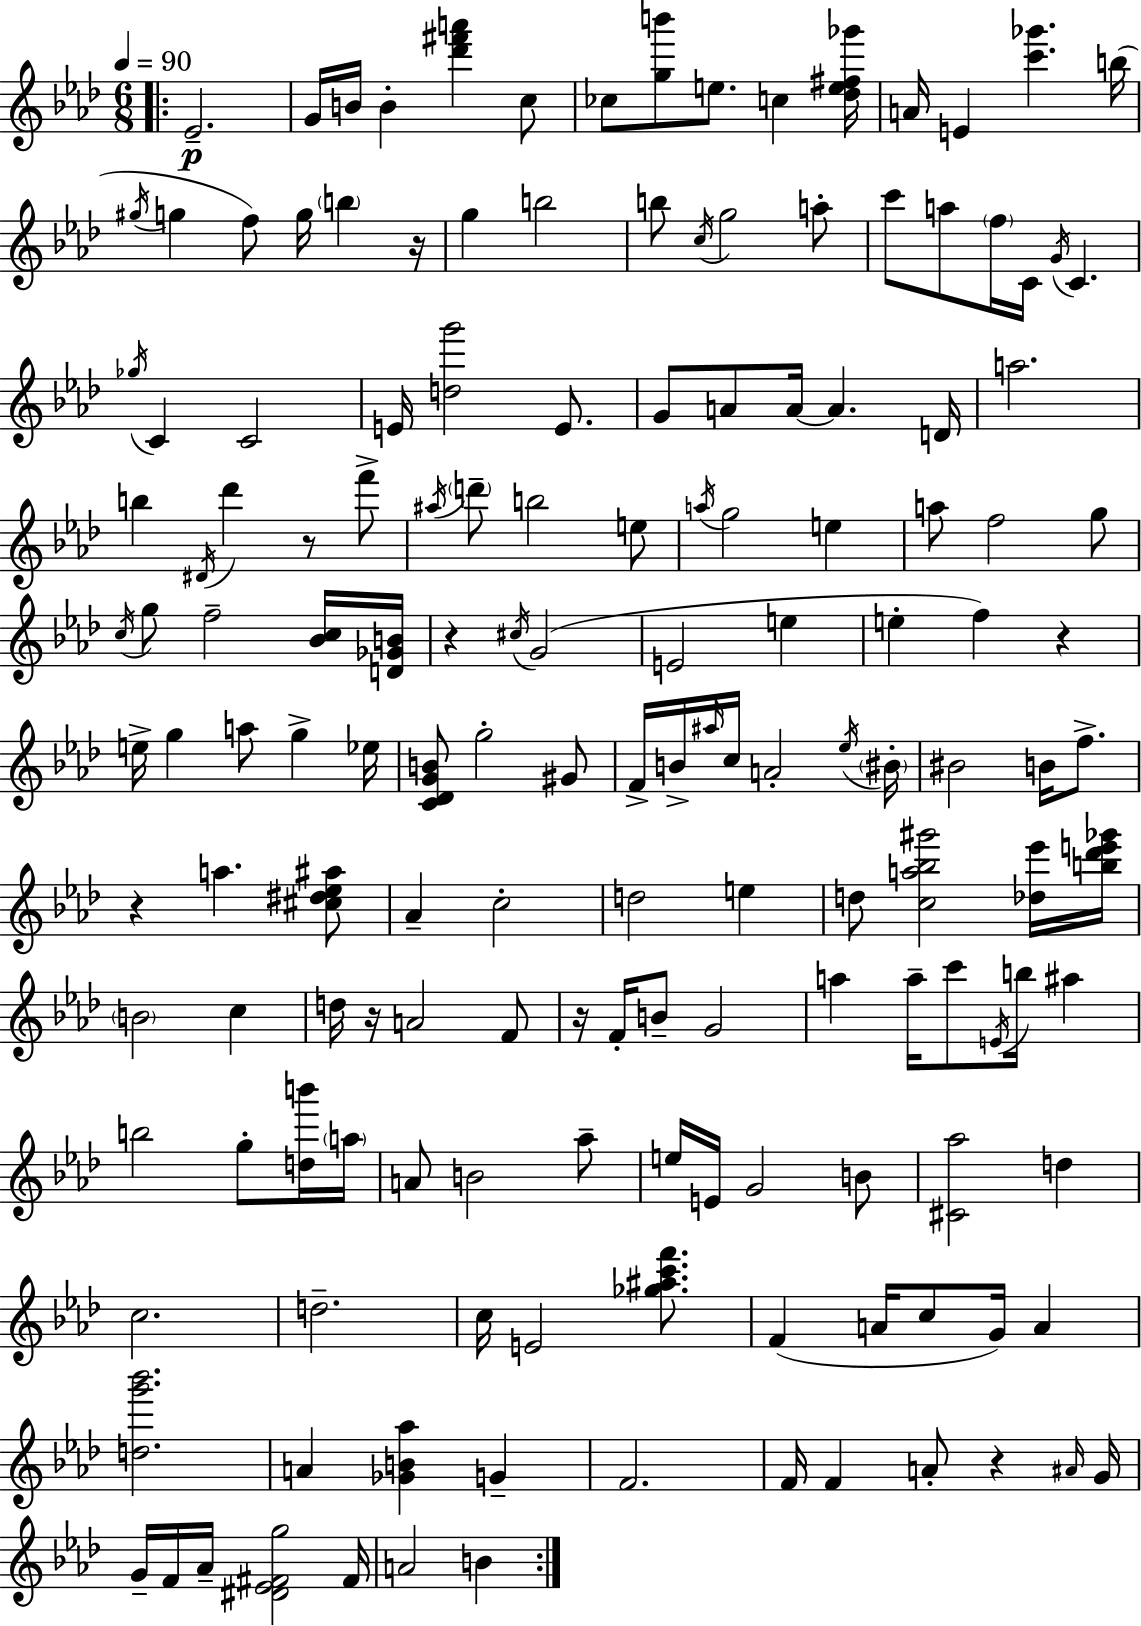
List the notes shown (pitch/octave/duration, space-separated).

Eb4/h. G4/s B4/s B4/q [Db6,F#6,A6]/q C5/e Cb5/e [G5,B6]/e E5/e. C5/q [Db5,E5,F#5,Gb6]/s A4/s E4/q [C6,Gb6]/q. B5/s {G#5/s} G5/q F5/e G5/s B5/q R/s G5/q B5/h B5/e {C5/s} G5/h A5/e C6/e A5/e F5/s C4/s {G4/s} C4/q. {Gb5/s} C4/q C4/h E4/s [D5,G6]/h E4/e. G4/e A4/e A4/s A4/q. D4/s A5/h. B5/q {D#4/s} Db6/q R/e F6/e {A#5/s} D6/e B5/h E5/e {A5/s} G5/h E5/q A5/e F5/h G5/e {C5/s} G5/e F5/h [Bb4,C5]/s [D4,Gb4,B4]/s R/q {C#5/s} G4/h E4/h E5/q E5/q F5/q R/q E5/s G5/q A5/e G5/q Eb5/s [C4,Db4,G4,B4]/e G5/h G#4/e F4/s B4/s {A#5/s} C5/s A4/h {Eb5/s} B#4/s B#4/h B4/s F5/e. R/q A5/q. [C#5,D#5,Eb5,A#5]/e Ab4/q C5/h D5/h E5/q D5/e [C5,A5,Bb5,G#6]/h [Db5,Eb6]/s [B5,Db6,E6,Gb6]/s B4/h C5/q D5/s R/s A4/h F4/e R/s F4/s B4/e G4/h A5/q A5/s C6/e {E4/s} B5/s A#5/q B5/h G5/e [D5,B6]/s A5/s A4/e B4/h Ab5/e E5/s E4/s G4/h B4/e [C#4,Ab5]/h D5/q C5/h. D5/h. C5/s E4/h [Gb5,A#5,C6,F6]/e. F4/q A4/s C5/e G4/s A4/q [D5,G6,Bb6]/h. A4/q [Gb4,B4,Ab5]/q G4/q F4/h. F4/s F4/q A4/e R/q {A#4/s} G4/s G4/s F4/s Ab4/s [D#4,Eb4,F#4,G5]/h F#4/s A4/h B4/q